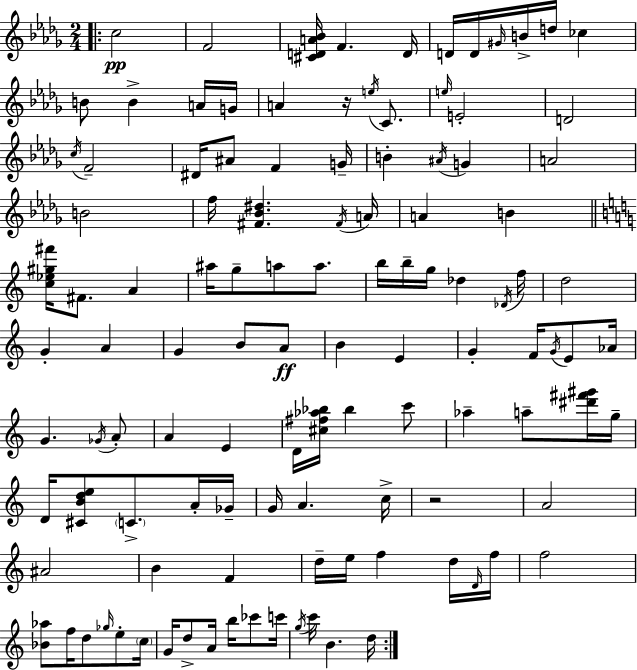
{
  \clef treble
  \numericTimeSignature
  \time 2/4
  \key bes \minor
  \repeat volta 2 { \bar ".|:" c''2\pp | f'2 | <cis' d' a' bes'>16 f'4. d'16 | d'16 d'16 \grace { gis'16 } b'16-> d''16 ces''4 | \break b'8 b'4-> a'16 g'16 | a'4 r16 \acciaccatura { e''16 } c'8. | \grace { e''16 } e'2-. | d'2 | \break \acciaccatura { c''16 } f'2-- | dis'16 ais'8 f'4 g'16-- | b'4-. \acciaccatura { ais'16 } g'4 | a'2 | \break b'2 | f''16 <fis' bes' dis''>4. \acciaccatura { fis'16 } a'16 | a'4 b'4 | \bar "||" \break \key c \major <c'' ees'' gis'' fis'''>16 fis'8. a'4 | ais''16 g''8-- a''8 a''8. | b''16 b''16-- g''16 des''4 \acciaccatura { des'16 } f''16 | d''2 | \break g'4-. a'4 | g'4 b'8 a'8\ff | b'4 e'4 | g'4-. f'16 \acciaccatura { g'16 } e'8 aes'16 | \break g'4. \acciaccatura { ges'16 } a'8-. | a'4 e'4 | d'16 <cis'' fis'' aes'' bes''>16 bes''4 c'''8 | aes''4-- a''8-- <dis''' fis''' gis'''>16 g''16-- | \break d'16 <cis' b' d'' e''>8 \parenthesize c'8.-> a'16-. ges'16-- | g'16 a'4. c''16-> | r2 | a'2 | \break ais'2 | b'4 f'4 | d''16-- e''16 f''4 d''16 \grace { d'16 } f''16 | f''2 | \break <bes' aes''>8 f''16 d''8 \grace { ges''16 } e''8-. \parenthesize c''16 | g'16 d''8-> a'16 b''16 ces'''8 c'''16 | \acciaccatura { g''16 } c'''16 b'4. d''16 | }
}